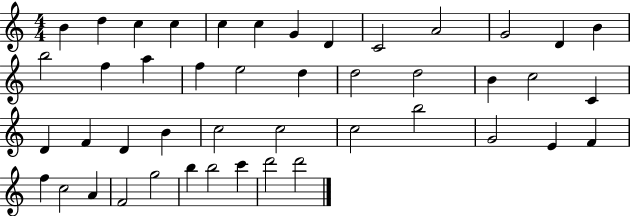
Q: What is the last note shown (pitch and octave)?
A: D6